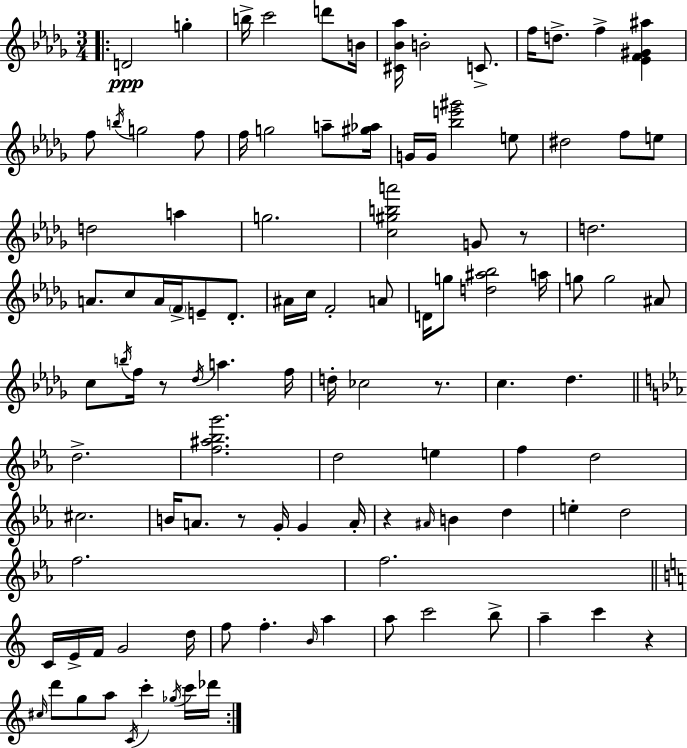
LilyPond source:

{
  \clef treble
  \numericTimeSignature
  \time 3/4
  \key bes \minor
  \repeat volta 2 { \bar ".|:" d'2\ppp g''4-. | b''16-> c'''2 d'''8 b'16 | <cis' bes' aes''>16 b'2-. c'8.-> | f''16 d''8.-> f''4-> <ees' f' gis' ais''>4 | \break f''8 \acciaccatura { b''16 } g''2 f''8 | f''16 g''2 a''8-- <gis'' aes''>16 | g'16 g'16 <bes'' e''' gis'''>2 e''8 | dis''2 f''8 e''8 | \break d''2 a''4 | g''2. | <c'' gis'' b'' a'''>2 g'8 r8 | d''2. | \break a'8. c''8 a'16 \parenthesize f'16-> e'8-- des'8.-. | ais'16 c''16 f'2-. a'8 | d'16 g''8 <d'' ais'' bes''>2 a''16 | g''8 g''2 ais'8 | \break c''8 \acciaccatura { b''16 } f''16 r8 \acciaccatura { des''16 } a''4. f''16 | d''16-. ces''2 r8. | c''4. des''4. | \bar "||" \break \key c \minor d''2.-> | <f'' ais'' bes'' g'''>2. | d''2 e''4 | f''4 d''2 | \break cis''2. | b'16 a'8. r8 g'16-. g'4 a'16-. | r4 \grace { ais'16 } b'4 d''4 | e''4-. d''2 | \break f''2. | f''2. | \bar "||" \break \key a \minor c'16 e'16-> f'16 g'2 d''16 | f''8 f''4.-. \grace { b'16 } a''4 | a''8 c'''2 b''8-> | a''4-- c'''4 r4 | \break \grace { cis''16 } d'''8 g''8 a''8 \acciaccatura { c'16 } c'''4-. \acciaccatura { ges''16 } c'''16 des'''16 | }
}